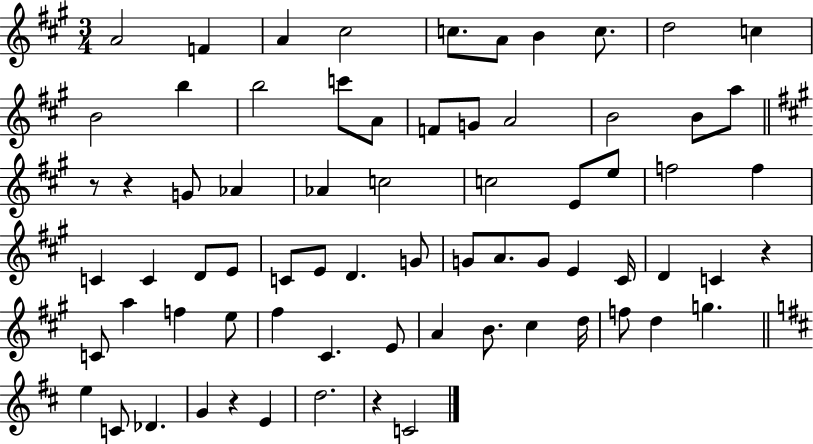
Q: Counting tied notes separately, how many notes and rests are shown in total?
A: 71